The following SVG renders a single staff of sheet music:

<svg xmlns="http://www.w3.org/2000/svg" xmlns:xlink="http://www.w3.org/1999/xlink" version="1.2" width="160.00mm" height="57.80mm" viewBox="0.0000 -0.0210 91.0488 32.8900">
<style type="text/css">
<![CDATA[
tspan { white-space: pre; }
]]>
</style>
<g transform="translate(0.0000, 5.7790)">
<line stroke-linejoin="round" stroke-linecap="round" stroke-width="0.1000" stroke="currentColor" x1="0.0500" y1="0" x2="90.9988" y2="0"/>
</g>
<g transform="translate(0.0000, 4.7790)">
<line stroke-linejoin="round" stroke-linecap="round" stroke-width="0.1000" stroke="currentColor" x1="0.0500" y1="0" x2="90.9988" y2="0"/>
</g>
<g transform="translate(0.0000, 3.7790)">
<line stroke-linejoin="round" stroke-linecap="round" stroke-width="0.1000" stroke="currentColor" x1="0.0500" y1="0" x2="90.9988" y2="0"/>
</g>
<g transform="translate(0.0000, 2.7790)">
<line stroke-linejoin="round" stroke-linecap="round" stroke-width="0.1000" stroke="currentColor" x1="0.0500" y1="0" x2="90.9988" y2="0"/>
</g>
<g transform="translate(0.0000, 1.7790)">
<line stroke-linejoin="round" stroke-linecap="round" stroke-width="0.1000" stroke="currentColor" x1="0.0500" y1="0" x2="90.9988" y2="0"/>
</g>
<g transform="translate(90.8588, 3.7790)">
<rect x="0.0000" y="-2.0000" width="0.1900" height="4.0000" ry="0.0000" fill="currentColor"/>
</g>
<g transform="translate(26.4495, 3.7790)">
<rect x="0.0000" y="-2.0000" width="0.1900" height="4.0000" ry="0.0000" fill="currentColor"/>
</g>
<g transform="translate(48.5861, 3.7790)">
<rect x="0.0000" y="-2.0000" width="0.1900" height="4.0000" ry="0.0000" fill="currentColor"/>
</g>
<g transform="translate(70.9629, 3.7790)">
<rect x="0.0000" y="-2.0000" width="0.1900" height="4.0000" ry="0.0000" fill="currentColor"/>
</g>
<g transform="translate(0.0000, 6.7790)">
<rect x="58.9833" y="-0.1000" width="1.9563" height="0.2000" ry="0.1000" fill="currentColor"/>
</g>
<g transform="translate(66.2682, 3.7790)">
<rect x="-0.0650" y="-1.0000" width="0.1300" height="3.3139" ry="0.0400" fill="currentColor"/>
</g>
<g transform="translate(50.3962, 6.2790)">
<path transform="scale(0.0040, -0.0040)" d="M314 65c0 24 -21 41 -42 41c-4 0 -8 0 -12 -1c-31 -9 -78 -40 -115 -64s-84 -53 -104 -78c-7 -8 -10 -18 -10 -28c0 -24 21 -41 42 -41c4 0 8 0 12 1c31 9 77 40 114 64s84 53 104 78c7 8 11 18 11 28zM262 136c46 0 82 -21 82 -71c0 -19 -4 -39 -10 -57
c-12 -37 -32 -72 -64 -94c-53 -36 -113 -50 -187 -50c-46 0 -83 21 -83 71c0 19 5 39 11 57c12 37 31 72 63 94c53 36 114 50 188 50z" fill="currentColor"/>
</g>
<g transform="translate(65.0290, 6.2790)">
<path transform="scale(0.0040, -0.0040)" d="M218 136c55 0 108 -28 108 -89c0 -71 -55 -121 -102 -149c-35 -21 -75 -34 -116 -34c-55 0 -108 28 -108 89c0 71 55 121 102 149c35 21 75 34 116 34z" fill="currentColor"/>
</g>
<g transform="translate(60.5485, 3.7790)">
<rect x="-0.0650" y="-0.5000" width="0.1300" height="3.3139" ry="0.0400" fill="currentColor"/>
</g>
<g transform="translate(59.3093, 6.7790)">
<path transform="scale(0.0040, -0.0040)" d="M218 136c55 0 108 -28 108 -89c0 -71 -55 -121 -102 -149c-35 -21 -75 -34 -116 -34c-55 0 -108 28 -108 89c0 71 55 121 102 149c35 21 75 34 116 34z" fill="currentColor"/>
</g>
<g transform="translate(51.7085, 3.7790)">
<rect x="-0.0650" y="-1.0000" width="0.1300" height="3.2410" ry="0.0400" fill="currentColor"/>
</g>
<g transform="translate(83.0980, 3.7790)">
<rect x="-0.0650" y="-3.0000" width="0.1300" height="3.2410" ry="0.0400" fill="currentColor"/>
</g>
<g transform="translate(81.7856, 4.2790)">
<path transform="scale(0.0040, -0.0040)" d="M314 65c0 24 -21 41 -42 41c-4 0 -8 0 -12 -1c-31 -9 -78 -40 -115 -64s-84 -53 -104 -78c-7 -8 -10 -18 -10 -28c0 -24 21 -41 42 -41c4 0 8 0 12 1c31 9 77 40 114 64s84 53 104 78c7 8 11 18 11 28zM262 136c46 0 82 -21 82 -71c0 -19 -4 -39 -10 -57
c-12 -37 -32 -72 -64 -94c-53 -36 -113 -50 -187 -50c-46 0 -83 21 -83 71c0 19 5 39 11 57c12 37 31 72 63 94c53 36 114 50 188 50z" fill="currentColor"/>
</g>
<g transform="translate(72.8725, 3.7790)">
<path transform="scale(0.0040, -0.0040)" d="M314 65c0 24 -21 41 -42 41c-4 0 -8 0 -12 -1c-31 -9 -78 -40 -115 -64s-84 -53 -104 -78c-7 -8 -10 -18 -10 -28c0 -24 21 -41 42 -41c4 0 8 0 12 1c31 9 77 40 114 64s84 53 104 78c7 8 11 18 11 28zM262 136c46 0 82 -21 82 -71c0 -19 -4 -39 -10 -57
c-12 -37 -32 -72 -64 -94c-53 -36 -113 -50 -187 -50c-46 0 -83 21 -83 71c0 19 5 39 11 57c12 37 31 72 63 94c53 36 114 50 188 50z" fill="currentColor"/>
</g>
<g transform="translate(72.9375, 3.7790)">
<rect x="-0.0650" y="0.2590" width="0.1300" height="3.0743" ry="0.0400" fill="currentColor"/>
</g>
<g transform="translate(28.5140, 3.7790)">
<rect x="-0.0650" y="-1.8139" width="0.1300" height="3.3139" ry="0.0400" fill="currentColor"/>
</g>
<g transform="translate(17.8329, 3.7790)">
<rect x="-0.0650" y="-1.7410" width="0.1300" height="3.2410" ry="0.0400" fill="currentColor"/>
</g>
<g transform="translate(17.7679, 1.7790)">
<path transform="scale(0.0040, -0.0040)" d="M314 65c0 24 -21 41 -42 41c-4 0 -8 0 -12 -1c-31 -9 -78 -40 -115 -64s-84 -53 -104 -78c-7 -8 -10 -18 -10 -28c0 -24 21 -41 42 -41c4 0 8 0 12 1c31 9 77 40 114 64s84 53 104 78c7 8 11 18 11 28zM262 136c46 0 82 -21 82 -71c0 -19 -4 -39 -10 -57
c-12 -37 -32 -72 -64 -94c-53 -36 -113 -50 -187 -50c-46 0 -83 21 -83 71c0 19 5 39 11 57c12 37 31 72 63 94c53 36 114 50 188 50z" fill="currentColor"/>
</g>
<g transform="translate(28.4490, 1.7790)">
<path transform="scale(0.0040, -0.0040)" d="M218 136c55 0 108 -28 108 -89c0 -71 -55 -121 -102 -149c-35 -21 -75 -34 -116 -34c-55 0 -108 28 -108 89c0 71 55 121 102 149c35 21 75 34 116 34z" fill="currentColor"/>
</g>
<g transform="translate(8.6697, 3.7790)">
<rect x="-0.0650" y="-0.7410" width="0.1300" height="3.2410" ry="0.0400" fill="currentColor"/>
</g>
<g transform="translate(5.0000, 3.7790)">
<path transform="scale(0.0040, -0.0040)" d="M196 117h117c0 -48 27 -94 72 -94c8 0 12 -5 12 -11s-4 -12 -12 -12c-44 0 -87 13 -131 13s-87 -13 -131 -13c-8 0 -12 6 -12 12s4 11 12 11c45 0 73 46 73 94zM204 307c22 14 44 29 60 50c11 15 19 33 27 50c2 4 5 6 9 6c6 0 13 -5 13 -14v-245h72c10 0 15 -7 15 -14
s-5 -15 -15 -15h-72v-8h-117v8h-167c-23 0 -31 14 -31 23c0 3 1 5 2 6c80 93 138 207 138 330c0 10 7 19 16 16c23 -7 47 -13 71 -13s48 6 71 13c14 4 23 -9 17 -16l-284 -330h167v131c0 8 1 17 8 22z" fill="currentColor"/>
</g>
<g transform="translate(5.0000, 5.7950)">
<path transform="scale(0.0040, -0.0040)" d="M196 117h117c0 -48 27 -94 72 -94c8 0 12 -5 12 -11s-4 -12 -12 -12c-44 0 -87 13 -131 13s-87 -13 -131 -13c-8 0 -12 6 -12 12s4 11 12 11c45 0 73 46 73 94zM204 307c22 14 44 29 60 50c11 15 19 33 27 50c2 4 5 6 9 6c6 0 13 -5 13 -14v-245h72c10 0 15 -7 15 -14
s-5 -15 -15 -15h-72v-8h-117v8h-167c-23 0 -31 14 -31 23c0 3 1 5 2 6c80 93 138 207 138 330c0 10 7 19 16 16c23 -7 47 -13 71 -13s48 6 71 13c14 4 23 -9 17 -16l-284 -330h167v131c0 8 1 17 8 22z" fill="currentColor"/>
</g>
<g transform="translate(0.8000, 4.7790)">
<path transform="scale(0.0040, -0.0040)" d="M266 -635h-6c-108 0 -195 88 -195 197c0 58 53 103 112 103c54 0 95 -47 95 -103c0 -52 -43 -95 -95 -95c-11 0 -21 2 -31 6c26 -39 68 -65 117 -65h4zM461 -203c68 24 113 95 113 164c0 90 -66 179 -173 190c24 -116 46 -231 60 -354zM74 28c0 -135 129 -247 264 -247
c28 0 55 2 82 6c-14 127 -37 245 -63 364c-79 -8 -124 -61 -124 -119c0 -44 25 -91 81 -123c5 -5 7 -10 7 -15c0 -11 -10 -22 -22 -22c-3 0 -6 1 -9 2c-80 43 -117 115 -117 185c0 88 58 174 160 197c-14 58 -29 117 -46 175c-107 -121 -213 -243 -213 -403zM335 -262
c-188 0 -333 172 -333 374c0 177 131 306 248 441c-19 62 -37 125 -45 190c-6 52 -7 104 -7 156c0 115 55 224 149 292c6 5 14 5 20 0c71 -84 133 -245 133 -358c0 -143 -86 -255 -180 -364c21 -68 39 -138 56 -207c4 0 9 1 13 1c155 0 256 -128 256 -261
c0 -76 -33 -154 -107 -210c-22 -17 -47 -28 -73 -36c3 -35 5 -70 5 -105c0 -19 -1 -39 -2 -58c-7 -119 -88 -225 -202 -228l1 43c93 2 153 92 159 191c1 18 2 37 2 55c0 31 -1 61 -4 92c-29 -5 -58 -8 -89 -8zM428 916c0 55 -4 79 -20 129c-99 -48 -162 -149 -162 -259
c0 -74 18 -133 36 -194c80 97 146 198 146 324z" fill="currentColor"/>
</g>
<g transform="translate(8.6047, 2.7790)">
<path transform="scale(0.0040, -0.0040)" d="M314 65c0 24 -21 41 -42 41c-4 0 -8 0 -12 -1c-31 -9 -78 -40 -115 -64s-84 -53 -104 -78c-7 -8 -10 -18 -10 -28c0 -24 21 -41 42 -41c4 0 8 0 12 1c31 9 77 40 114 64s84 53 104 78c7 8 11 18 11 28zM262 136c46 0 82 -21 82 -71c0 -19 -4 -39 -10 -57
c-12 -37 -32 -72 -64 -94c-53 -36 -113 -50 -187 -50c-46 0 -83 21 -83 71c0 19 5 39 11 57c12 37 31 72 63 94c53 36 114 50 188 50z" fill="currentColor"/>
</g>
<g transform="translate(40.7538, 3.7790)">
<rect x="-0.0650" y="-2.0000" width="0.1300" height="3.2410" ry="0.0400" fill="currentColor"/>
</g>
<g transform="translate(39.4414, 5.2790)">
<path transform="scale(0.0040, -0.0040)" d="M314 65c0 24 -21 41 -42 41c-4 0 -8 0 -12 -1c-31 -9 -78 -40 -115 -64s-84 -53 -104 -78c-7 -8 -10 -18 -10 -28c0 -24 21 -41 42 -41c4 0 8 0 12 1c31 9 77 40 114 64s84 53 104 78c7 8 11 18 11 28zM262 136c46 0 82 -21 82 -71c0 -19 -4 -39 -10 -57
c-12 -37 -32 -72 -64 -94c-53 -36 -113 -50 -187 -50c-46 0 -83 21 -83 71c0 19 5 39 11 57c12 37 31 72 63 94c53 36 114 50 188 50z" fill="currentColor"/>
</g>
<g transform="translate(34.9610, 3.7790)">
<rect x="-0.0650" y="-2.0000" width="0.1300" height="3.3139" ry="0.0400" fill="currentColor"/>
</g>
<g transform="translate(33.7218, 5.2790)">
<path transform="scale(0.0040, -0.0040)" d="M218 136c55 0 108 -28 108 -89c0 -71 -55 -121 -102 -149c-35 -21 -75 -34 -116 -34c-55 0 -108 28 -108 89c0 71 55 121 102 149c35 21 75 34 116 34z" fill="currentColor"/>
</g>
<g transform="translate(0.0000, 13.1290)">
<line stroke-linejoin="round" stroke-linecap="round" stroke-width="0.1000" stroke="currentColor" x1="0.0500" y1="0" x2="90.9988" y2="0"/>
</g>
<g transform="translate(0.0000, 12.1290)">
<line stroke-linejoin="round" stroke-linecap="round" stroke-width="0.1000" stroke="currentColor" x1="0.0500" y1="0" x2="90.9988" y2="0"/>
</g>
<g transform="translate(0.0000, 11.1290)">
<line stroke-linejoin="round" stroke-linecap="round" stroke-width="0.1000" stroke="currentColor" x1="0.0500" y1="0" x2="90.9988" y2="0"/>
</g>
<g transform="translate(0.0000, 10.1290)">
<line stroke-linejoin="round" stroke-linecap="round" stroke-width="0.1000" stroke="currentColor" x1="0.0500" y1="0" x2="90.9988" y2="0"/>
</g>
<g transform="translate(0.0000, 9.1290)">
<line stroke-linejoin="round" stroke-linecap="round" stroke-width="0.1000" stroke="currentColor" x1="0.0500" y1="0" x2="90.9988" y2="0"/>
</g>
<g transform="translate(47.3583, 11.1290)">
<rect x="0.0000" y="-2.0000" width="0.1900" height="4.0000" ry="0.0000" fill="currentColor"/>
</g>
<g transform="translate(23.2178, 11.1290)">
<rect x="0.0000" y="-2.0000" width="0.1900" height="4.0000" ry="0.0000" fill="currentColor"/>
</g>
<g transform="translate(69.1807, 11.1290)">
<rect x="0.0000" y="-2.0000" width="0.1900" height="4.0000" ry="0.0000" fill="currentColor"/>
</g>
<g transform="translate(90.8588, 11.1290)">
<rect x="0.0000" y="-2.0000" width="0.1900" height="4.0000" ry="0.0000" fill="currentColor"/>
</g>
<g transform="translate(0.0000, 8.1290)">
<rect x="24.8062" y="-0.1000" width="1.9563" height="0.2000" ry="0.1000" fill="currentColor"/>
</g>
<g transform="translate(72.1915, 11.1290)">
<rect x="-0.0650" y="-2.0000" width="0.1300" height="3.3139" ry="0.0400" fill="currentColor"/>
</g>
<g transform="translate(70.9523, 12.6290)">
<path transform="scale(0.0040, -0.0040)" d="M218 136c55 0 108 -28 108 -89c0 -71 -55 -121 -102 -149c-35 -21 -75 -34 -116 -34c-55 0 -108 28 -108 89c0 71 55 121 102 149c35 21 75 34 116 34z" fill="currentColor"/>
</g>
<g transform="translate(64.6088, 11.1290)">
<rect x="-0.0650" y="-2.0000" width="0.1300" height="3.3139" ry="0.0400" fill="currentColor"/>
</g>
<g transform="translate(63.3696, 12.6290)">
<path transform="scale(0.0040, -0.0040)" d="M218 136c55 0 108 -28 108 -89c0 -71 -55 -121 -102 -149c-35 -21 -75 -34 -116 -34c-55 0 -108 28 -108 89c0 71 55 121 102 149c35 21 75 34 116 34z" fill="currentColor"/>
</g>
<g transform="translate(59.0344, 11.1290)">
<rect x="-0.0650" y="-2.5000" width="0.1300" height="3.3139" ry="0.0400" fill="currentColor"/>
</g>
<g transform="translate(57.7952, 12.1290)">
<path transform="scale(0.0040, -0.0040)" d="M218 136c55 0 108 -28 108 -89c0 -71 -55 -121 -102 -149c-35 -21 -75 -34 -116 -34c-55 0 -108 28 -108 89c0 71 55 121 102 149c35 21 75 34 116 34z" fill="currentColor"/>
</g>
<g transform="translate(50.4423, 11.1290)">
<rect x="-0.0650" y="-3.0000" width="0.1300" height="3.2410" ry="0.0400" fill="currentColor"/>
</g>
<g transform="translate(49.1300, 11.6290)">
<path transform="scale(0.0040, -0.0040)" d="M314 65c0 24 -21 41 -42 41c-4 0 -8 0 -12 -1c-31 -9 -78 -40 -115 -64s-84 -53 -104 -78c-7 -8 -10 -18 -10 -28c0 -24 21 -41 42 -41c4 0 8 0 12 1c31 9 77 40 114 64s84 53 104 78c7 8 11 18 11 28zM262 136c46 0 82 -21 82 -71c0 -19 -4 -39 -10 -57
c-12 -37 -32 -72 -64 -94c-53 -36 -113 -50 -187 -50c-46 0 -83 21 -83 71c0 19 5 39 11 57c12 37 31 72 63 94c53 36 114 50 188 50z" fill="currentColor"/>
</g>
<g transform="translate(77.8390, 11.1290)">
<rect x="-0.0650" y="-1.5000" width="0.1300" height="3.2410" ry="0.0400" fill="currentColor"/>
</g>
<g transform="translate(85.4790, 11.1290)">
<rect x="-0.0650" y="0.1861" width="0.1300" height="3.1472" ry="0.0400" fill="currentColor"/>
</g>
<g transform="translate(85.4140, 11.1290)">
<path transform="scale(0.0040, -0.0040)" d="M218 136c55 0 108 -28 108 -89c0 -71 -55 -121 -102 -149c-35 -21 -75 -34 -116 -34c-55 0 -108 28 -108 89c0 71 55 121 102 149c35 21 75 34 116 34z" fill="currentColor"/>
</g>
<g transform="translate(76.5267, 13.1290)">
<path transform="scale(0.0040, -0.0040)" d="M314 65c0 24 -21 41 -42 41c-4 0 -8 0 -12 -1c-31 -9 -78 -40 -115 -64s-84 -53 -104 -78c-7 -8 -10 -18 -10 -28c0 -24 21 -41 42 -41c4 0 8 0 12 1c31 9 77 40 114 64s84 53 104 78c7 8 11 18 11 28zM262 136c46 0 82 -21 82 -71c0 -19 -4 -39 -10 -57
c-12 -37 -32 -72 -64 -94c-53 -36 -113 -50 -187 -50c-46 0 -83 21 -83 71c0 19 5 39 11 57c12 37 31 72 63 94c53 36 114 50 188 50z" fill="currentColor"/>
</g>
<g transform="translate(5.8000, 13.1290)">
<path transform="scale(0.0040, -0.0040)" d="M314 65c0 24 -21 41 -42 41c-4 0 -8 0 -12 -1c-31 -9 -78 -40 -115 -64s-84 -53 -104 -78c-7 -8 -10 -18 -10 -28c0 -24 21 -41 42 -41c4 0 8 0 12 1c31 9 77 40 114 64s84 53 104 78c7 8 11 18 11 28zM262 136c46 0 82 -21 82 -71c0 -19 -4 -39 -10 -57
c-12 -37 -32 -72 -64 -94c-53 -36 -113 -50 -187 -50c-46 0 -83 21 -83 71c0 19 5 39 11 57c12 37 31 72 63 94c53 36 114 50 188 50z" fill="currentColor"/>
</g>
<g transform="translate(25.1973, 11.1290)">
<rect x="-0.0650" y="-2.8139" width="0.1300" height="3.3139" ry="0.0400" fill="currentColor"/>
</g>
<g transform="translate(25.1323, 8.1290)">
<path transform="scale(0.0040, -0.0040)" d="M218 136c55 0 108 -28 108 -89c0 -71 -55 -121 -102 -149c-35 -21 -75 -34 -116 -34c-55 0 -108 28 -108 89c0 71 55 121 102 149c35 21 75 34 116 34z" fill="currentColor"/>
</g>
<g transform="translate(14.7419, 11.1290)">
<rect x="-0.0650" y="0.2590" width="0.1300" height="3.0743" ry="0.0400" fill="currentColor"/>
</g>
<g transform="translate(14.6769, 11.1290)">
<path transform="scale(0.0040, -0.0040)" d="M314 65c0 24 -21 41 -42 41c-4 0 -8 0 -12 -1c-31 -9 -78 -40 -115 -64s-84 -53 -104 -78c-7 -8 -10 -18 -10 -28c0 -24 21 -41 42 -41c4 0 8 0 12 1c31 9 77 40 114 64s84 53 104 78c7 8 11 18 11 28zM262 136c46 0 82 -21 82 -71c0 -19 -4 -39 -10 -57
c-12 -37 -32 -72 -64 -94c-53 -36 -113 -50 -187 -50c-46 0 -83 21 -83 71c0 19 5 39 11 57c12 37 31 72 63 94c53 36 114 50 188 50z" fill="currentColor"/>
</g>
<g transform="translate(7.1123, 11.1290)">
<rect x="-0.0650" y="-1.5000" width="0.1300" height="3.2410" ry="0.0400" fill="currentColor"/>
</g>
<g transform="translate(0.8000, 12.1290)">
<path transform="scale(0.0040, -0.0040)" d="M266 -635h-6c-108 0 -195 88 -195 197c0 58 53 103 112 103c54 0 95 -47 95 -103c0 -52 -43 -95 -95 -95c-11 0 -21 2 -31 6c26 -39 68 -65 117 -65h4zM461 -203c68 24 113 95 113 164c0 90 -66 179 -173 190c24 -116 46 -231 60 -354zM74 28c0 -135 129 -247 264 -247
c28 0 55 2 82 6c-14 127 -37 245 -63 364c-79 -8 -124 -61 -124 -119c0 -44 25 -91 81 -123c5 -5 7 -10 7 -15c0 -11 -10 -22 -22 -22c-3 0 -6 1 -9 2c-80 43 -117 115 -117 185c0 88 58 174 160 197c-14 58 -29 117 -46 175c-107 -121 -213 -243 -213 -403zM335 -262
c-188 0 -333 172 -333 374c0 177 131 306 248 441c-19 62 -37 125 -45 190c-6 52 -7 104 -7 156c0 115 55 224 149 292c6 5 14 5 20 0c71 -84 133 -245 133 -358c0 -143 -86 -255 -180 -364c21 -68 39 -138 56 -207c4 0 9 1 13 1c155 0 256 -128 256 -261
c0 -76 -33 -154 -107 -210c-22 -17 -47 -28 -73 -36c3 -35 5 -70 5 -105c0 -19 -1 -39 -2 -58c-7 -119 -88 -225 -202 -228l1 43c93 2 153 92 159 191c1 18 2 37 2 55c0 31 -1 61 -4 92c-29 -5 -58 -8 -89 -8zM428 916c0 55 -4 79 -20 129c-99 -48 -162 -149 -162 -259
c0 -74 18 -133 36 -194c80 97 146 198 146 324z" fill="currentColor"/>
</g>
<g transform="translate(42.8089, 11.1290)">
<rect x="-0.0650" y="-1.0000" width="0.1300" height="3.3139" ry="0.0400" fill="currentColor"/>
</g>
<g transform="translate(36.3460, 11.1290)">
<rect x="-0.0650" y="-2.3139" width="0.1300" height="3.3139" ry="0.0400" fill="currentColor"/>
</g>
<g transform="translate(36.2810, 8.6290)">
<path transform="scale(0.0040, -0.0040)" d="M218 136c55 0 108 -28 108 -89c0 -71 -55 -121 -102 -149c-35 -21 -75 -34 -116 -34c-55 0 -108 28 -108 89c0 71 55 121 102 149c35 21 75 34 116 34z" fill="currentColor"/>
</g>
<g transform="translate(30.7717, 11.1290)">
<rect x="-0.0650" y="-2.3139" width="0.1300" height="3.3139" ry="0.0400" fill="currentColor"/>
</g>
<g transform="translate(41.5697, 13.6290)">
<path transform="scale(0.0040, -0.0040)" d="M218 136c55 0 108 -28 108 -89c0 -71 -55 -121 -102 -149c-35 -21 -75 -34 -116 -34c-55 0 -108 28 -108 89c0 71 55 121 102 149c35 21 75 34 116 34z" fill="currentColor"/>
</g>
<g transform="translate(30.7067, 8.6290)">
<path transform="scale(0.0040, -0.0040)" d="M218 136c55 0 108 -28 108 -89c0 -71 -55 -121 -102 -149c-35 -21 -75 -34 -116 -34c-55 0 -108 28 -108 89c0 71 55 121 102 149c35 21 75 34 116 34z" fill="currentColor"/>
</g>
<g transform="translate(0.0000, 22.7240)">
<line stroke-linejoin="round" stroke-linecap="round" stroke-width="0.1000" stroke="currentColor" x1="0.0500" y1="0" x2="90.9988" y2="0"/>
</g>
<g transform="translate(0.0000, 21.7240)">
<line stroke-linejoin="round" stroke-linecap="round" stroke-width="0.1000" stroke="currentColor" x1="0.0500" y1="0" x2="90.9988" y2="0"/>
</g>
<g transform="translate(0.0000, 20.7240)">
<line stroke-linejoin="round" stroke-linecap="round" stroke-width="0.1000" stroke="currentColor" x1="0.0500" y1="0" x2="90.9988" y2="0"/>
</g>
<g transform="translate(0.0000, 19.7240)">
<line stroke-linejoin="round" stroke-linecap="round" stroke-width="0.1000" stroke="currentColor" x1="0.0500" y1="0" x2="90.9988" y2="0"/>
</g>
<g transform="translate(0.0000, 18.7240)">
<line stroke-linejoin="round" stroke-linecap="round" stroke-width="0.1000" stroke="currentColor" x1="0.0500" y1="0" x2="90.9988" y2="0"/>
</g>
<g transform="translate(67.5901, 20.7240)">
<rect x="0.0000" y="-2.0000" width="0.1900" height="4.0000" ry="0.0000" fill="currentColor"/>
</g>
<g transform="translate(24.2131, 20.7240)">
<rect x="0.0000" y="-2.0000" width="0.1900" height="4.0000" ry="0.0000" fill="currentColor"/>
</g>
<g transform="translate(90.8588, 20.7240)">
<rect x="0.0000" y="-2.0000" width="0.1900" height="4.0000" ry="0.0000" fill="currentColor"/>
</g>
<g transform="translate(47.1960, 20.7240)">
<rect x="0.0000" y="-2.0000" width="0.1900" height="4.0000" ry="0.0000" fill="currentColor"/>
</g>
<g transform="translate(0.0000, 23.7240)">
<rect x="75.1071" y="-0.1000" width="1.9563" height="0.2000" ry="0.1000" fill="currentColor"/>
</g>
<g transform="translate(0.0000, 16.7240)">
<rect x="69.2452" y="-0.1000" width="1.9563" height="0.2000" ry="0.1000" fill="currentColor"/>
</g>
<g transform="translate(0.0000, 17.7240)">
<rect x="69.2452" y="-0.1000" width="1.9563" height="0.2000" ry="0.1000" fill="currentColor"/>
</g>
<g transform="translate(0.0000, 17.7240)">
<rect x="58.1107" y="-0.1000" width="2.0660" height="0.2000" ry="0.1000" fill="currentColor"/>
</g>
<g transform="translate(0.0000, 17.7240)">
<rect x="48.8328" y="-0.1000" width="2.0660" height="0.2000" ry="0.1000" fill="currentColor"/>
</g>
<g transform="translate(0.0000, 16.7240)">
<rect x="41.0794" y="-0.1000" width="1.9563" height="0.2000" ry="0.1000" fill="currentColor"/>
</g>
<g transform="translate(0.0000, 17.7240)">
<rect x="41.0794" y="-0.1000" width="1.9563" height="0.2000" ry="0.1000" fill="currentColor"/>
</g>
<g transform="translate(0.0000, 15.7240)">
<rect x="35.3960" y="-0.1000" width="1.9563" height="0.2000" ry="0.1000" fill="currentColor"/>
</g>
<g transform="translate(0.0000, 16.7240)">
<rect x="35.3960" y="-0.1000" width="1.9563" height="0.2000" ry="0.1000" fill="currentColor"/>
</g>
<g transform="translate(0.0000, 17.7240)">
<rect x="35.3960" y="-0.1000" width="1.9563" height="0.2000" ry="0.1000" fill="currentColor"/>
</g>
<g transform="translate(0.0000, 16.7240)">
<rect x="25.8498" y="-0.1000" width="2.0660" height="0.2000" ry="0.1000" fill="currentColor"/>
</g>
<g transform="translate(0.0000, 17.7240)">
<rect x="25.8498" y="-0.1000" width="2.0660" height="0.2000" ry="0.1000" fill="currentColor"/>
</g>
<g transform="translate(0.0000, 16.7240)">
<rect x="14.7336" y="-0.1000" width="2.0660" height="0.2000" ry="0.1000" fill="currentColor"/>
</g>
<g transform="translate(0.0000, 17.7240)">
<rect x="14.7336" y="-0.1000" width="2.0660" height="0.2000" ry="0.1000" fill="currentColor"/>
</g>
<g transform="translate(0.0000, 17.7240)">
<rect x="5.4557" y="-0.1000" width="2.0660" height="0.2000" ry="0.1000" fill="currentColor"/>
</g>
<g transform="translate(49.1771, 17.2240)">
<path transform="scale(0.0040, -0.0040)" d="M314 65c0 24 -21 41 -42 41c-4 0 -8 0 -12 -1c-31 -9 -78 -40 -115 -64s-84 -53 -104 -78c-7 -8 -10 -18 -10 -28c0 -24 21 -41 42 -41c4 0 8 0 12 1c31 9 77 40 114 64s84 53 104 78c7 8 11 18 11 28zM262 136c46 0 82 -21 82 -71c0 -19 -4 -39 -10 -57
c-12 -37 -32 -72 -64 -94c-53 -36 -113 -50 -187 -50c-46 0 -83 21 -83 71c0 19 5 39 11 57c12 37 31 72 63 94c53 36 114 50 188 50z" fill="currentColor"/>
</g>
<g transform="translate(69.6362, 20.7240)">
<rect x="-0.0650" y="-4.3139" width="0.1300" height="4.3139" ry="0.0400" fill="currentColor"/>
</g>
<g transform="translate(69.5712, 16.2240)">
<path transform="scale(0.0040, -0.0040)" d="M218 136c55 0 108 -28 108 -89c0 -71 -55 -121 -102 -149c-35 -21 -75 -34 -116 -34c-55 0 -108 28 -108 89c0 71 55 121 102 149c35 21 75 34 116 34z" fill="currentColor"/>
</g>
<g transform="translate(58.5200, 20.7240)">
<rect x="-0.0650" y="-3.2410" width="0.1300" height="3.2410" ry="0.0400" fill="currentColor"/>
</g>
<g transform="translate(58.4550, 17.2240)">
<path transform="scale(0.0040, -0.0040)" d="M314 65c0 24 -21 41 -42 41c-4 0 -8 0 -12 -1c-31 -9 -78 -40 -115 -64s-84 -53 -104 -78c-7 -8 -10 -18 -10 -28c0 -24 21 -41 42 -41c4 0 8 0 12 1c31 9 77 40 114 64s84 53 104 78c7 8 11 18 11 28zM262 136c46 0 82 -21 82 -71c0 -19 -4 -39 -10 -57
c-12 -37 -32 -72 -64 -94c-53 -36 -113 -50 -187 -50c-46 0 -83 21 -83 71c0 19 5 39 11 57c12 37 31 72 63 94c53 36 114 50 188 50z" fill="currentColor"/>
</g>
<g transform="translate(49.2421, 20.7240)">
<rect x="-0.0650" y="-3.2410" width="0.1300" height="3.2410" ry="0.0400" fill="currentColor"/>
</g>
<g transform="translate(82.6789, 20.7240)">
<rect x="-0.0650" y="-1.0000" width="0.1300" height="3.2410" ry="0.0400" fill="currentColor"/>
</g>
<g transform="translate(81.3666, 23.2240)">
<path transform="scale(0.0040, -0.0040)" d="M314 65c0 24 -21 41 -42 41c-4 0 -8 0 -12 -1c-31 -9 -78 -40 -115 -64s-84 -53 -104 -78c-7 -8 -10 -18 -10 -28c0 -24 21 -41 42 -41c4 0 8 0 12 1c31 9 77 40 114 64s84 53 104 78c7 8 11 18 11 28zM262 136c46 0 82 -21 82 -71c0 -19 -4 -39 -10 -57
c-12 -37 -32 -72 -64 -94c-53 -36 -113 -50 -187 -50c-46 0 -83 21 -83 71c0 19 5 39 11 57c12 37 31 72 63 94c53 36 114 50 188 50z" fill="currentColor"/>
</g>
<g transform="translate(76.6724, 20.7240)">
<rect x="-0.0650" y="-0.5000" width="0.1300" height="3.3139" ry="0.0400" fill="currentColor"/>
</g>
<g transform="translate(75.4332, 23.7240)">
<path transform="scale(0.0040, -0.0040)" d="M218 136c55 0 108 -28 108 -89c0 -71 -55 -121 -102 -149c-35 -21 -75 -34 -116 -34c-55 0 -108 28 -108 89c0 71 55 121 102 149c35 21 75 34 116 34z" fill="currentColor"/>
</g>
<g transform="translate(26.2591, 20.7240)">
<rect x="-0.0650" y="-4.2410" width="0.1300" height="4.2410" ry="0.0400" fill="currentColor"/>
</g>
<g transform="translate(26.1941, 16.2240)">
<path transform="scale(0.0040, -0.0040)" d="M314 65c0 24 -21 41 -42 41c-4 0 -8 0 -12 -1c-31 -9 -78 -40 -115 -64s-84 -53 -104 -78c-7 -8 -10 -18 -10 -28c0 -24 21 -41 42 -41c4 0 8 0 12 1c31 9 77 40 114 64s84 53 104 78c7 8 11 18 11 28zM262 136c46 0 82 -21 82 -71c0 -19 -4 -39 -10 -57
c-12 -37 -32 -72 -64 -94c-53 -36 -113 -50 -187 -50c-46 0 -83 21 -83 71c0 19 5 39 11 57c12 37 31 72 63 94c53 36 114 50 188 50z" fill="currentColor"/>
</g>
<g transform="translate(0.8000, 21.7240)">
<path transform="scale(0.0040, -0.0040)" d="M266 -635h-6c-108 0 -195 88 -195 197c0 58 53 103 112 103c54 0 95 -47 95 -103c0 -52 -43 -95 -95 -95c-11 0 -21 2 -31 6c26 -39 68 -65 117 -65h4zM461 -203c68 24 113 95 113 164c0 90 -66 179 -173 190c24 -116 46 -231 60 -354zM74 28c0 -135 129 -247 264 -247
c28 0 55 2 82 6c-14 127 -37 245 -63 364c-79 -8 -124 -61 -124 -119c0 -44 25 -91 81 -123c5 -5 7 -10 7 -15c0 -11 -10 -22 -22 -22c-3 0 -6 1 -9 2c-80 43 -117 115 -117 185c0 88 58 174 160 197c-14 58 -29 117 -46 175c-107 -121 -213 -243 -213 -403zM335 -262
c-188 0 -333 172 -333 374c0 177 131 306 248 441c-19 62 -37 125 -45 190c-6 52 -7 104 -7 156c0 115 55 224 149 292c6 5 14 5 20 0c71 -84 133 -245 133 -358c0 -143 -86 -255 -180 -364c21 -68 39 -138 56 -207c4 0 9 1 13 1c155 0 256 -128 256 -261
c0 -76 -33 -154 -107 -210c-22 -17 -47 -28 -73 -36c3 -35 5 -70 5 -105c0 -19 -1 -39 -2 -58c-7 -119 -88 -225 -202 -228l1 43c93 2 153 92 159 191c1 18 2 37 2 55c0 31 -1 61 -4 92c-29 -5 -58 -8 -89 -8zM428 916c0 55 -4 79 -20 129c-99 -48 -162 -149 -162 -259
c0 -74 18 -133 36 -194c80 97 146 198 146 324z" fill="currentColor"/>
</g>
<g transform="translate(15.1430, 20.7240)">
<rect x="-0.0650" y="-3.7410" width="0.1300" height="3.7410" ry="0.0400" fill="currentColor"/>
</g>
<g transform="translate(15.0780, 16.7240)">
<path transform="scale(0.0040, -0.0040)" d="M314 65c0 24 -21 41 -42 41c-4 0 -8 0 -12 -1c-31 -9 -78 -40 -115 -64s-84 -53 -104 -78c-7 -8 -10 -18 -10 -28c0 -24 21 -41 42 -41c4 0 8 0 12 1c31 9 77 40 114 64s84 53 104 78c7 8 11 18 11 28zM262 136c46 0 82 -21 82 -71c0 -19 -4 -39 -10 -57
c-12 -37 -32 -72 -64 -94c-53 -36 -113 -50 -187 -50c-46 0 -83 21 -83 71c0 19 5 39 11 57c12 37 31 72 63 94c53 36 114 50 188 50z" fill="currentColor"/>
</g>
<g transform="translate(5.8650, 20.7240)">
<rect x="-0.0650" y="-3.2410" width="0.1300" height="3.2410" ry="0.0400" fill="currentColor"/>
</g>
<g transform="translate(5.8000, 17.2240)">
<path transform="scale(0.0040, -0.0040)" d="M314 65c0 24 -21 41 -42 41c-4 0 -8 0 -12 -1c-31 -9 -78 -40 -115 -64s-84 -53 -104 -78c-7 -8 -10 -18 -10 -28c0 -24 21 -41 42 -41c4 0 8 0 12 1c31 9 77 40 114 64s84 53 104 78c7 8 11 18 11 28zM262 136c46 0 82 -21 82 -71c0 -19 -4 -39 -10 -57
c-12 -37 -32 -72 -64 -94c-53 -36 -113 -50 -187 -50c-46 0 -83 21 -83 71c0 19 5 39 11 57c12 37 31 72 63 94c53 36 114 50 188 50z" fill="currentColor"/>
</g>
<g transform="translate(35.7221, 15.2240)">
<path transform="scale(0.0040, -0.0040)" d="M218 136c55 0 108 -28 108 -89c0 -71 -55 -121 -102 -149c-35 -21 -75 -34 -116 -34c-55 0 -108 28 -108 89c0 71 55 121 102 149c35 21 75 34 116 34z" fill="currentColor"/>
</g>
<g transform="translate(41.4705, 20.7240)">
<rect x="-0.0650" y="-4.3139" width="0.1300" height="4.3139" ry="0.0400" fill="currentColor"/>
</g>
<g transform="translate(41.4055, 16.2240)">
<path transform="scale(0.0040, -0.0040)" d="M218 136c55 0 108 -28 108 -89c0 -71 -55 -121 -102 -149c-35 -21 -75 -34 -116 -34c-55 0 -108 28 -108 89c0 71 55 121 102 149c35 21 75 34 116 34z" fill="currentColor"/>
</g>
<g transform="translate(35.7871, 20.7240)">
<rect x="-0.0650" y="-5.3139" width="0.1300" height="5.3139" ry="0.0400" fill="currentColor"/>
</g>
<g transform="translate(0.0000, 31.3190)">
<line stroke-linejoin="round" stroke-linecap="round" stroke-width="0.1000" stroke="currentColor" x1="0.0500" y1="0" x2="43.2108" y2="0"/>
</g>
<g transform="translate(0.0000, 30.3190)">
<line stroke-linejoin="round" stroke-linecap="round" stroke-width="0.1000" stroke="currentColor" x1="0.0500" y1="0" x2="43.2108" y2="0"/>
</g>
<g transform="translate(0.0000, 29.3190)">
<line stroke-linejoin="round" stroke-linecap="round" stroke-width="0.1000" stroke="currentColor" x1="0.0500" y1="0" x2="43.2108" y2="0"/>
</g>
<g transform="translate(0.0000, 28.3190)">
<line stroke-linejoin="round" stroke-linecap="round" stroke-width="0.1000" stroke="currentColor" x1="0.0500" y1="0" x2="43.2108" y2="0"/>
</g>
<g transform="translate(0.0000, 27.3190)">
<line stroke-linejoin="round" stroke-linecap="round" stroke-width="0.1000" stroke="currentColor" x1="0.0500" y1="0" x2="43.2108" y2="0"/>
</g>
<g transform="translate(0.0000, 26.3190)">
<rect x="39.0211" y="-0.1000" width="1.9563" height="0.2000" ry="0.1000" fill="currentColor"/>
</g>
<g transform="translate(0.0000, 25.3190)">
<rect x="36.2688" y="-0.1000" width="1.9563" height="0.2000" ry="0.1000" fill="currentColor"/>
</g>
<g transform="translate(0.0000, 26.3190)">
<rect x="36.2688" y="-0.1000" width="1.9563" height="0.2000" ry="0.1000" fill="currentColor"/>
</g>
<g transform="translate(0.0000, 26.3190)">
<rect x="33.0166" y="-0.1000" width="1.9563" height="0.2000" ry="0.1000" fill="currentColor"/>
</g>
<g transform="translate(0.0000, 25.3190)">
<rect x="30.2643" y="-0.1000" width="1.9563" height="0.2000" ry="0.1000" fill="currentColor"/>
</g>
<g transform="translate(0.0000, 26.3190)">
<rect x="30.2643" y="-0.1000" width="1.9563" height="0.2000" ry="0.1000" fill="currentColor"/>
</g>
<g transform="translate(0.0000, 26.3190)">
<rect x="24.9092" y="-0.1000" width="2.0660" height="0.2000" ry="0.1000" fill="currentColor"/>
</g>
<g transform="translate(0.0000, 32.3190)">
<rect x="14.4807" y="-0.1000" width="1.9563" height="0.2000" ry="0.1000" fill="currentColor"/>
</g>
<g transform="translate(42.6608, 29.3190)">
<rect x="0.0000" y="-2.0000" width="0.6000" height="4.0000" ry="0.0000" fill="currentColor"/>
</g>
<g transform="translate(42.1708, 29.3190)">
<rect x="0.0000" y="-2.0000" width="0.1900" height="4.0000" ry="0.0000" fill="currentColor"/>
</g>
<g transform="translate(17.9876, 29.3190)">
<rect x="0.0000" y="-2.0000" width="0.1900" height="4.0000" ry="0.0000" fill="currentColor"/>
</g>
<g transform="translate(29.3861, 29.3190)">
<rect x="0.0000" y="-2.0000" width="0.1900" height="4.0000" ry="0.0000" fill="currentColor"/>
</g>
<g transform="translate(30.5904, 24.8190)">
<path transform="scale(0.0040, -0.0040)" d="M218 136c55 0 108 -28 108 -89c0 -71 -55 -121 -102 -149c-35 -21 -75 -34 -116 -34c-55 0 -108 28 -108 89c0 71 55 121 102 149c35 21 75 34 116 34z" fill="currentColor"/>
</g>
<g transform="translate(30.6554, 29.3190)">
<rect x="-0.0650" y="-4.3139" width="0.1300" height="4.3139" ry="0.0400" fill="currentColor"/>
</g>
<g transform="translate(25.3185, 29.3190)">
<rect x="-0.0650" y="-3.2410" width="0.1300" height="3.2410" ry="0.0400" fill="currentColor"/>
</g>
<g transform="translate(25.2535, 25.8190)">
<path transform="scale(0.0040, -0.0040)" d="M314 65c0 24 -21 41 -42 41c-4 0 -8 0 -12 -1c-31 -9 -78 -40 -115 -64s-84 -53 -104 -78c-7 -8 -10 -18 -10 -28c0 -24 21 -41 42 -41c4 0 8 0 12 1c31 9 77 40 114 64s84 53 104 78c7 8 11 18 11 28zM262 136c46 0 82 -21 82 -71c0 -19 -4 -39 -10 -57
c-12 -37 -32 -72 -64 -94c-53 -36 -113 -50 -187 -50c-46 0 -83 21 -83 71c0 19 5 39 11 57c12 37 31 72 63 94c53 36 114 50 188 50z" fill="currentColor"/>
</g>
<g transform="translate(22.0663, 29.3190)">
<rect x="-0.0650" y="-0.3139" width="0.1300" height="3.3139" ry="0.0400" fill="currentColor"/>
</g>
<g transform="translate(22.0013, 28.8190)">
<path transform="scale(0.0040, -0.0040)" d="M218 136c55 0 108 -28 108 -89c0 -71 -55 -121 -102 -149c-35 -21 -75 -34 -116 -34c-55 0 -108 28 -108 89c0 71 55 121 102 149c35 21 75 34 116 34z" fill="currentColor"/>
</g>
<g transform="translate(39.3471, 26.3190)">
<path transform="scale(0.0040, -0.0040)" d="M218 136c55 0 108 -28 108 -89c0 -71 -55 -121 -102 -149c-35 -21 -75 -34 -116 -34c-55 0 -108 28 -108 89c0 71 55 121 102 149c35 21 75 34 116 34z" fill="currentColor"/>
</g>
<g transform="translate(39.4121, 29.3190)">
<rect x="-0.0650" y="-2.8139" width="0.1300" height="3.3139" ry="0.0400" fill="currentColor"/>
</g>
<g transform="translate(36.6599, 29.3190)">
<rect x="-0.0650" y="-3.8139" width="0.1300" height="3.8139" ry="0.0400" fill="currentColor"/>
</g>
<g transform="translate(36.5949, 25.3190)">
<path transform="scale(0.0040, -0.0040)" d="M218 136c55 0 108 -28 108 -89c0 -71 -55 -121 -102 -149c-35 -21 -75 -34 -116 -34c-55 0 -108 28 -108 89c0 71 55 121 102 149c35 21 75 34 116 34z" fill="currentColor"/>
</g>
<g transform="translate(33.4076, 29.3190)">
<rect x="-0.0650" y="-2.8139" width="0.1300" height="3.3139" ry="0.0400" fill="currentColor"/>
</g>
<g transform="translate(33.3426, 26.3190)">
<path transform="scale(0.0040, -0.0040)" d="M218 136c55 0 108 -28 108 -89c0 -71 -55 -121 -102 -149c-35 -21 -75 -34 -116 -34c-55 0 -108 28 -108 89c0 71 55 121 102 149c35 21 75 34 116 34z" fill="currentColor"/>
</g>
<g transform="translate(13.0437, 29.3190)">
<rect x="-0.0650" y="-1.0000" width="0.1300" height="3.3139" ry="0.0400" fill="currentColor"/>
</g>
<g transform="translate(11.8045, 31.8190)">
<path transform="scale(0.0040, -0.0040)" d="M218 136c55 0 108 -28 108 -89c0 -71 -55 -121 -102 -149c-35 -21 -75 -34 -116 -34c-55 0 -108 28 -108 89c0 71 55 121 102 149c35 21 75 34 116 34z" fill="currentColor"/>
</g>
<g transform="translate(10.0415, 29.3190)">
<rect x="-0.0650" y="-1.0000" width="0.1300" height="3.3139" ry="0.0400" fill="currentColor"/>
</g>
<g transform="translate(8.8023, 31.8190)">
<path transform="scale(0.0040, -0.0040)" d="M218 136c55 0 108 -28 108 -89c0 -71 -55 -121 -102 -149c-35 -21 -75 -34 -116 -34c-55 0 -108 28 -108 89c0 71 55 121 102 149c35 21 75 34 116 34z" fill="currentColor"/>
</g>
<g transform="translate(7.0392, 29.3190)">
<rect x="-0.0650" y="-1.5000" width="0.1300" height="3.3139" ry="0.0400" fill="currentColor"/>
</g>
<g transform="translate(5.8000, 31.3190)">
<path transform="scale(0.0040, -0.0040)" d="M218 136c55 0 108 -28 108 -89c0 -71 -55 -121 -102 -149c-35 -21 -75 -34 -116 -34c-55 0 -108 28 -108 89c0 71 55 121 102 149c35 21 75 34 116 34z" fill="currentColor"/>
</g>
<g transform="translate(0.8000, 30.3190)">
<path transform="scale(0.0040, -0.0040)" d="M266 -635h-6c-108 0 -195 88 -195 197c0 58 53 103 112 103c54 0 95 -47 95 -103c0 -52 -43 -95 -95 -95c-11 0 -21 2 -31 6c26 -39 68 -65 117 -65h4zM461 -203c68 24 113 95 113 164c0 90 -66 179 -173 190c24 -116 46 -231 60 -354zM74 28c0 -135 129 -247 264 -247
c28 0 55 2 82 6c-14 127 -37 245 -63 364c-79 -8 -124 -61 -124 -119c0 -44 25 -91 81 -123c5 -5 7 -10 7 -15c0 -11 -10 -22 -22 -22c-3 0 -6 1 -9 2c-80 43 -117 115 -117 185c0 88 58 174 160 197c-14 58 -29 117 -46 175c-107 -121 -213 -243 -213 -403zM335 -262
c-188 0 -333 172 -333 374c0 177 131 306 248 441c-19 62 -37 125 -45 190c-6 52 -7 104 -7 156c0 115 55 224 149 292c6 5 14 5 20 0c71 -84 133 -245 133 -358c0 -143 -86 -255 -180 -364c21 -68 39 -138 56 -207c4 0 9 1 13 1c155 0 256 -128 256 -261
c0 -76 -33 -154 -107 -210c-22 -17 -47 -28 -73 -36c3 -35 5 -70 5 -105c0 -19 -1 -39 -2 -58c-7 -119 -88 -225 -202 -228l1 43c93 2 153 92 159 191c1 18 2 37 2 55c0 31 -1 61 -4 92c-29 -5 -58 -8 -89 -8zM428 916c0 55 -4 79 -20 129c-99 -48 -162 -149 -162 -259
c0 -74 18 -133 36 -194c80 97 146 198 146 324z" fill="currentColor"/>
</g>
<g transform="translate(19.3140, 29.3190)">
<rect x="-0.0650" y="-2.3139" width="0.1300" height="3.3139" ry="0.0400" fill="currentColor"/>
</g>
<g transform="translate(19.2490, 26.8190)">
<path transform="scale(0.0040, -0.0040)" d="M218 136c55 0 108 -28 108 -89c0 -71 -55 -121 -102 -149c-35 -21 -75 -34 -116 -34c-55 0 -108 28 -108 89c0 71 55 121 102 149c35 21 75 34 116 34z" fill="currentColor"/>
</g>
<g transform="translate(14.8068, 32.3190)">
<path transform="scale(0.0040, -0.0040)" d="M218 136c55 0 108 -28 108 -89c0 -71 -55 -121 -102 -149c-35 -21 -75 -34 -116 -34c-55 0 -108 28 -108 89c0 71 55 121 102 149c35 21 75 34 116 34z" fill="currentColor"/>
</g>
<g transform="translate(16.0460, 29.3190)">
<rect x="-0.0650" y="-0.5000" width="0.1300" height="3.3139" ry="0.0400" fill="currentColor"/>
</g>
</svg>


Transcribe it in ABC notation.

X:1
T:
M:4/4
L:1/8
K:C
d4 f4 | f2 F2 F4 | D4 C2 D2 | B4 A4 |
E4 B4 | a2 g2 g2 D2 | A4 G2 F2 | F2 E4 B2 |
b4 c'4 | d'4 f'2 d'2 | b4 b4 | d'2 C2 D4 |
E2 D2 D2 C2 | g2 c2 b4 | d'2 a2 c'2 a2 |]